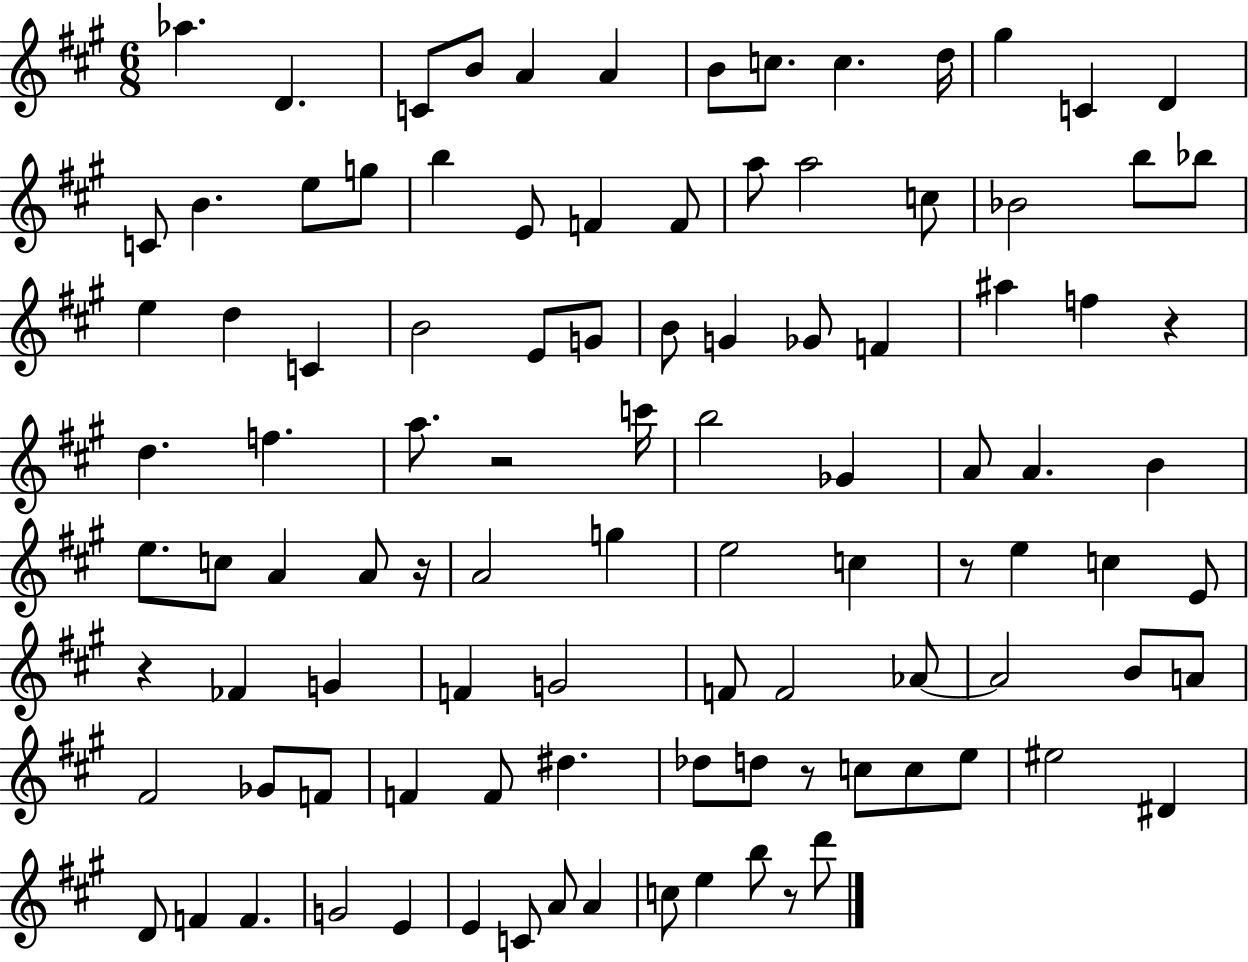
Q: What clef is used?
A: treble